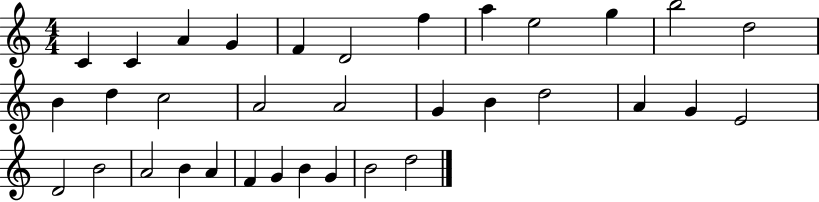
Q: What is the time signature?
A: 4/4